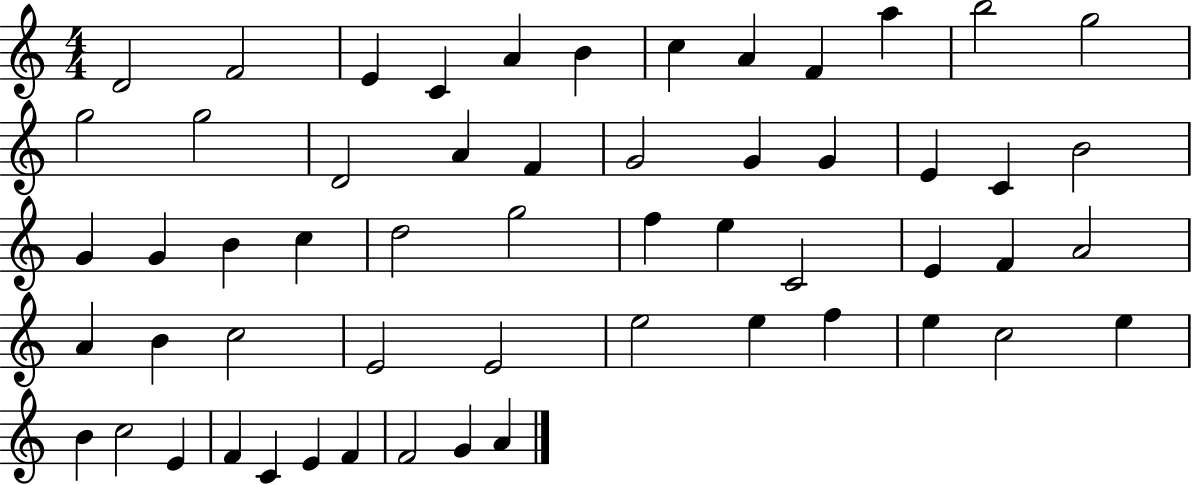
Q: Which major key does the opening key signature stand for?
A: C major